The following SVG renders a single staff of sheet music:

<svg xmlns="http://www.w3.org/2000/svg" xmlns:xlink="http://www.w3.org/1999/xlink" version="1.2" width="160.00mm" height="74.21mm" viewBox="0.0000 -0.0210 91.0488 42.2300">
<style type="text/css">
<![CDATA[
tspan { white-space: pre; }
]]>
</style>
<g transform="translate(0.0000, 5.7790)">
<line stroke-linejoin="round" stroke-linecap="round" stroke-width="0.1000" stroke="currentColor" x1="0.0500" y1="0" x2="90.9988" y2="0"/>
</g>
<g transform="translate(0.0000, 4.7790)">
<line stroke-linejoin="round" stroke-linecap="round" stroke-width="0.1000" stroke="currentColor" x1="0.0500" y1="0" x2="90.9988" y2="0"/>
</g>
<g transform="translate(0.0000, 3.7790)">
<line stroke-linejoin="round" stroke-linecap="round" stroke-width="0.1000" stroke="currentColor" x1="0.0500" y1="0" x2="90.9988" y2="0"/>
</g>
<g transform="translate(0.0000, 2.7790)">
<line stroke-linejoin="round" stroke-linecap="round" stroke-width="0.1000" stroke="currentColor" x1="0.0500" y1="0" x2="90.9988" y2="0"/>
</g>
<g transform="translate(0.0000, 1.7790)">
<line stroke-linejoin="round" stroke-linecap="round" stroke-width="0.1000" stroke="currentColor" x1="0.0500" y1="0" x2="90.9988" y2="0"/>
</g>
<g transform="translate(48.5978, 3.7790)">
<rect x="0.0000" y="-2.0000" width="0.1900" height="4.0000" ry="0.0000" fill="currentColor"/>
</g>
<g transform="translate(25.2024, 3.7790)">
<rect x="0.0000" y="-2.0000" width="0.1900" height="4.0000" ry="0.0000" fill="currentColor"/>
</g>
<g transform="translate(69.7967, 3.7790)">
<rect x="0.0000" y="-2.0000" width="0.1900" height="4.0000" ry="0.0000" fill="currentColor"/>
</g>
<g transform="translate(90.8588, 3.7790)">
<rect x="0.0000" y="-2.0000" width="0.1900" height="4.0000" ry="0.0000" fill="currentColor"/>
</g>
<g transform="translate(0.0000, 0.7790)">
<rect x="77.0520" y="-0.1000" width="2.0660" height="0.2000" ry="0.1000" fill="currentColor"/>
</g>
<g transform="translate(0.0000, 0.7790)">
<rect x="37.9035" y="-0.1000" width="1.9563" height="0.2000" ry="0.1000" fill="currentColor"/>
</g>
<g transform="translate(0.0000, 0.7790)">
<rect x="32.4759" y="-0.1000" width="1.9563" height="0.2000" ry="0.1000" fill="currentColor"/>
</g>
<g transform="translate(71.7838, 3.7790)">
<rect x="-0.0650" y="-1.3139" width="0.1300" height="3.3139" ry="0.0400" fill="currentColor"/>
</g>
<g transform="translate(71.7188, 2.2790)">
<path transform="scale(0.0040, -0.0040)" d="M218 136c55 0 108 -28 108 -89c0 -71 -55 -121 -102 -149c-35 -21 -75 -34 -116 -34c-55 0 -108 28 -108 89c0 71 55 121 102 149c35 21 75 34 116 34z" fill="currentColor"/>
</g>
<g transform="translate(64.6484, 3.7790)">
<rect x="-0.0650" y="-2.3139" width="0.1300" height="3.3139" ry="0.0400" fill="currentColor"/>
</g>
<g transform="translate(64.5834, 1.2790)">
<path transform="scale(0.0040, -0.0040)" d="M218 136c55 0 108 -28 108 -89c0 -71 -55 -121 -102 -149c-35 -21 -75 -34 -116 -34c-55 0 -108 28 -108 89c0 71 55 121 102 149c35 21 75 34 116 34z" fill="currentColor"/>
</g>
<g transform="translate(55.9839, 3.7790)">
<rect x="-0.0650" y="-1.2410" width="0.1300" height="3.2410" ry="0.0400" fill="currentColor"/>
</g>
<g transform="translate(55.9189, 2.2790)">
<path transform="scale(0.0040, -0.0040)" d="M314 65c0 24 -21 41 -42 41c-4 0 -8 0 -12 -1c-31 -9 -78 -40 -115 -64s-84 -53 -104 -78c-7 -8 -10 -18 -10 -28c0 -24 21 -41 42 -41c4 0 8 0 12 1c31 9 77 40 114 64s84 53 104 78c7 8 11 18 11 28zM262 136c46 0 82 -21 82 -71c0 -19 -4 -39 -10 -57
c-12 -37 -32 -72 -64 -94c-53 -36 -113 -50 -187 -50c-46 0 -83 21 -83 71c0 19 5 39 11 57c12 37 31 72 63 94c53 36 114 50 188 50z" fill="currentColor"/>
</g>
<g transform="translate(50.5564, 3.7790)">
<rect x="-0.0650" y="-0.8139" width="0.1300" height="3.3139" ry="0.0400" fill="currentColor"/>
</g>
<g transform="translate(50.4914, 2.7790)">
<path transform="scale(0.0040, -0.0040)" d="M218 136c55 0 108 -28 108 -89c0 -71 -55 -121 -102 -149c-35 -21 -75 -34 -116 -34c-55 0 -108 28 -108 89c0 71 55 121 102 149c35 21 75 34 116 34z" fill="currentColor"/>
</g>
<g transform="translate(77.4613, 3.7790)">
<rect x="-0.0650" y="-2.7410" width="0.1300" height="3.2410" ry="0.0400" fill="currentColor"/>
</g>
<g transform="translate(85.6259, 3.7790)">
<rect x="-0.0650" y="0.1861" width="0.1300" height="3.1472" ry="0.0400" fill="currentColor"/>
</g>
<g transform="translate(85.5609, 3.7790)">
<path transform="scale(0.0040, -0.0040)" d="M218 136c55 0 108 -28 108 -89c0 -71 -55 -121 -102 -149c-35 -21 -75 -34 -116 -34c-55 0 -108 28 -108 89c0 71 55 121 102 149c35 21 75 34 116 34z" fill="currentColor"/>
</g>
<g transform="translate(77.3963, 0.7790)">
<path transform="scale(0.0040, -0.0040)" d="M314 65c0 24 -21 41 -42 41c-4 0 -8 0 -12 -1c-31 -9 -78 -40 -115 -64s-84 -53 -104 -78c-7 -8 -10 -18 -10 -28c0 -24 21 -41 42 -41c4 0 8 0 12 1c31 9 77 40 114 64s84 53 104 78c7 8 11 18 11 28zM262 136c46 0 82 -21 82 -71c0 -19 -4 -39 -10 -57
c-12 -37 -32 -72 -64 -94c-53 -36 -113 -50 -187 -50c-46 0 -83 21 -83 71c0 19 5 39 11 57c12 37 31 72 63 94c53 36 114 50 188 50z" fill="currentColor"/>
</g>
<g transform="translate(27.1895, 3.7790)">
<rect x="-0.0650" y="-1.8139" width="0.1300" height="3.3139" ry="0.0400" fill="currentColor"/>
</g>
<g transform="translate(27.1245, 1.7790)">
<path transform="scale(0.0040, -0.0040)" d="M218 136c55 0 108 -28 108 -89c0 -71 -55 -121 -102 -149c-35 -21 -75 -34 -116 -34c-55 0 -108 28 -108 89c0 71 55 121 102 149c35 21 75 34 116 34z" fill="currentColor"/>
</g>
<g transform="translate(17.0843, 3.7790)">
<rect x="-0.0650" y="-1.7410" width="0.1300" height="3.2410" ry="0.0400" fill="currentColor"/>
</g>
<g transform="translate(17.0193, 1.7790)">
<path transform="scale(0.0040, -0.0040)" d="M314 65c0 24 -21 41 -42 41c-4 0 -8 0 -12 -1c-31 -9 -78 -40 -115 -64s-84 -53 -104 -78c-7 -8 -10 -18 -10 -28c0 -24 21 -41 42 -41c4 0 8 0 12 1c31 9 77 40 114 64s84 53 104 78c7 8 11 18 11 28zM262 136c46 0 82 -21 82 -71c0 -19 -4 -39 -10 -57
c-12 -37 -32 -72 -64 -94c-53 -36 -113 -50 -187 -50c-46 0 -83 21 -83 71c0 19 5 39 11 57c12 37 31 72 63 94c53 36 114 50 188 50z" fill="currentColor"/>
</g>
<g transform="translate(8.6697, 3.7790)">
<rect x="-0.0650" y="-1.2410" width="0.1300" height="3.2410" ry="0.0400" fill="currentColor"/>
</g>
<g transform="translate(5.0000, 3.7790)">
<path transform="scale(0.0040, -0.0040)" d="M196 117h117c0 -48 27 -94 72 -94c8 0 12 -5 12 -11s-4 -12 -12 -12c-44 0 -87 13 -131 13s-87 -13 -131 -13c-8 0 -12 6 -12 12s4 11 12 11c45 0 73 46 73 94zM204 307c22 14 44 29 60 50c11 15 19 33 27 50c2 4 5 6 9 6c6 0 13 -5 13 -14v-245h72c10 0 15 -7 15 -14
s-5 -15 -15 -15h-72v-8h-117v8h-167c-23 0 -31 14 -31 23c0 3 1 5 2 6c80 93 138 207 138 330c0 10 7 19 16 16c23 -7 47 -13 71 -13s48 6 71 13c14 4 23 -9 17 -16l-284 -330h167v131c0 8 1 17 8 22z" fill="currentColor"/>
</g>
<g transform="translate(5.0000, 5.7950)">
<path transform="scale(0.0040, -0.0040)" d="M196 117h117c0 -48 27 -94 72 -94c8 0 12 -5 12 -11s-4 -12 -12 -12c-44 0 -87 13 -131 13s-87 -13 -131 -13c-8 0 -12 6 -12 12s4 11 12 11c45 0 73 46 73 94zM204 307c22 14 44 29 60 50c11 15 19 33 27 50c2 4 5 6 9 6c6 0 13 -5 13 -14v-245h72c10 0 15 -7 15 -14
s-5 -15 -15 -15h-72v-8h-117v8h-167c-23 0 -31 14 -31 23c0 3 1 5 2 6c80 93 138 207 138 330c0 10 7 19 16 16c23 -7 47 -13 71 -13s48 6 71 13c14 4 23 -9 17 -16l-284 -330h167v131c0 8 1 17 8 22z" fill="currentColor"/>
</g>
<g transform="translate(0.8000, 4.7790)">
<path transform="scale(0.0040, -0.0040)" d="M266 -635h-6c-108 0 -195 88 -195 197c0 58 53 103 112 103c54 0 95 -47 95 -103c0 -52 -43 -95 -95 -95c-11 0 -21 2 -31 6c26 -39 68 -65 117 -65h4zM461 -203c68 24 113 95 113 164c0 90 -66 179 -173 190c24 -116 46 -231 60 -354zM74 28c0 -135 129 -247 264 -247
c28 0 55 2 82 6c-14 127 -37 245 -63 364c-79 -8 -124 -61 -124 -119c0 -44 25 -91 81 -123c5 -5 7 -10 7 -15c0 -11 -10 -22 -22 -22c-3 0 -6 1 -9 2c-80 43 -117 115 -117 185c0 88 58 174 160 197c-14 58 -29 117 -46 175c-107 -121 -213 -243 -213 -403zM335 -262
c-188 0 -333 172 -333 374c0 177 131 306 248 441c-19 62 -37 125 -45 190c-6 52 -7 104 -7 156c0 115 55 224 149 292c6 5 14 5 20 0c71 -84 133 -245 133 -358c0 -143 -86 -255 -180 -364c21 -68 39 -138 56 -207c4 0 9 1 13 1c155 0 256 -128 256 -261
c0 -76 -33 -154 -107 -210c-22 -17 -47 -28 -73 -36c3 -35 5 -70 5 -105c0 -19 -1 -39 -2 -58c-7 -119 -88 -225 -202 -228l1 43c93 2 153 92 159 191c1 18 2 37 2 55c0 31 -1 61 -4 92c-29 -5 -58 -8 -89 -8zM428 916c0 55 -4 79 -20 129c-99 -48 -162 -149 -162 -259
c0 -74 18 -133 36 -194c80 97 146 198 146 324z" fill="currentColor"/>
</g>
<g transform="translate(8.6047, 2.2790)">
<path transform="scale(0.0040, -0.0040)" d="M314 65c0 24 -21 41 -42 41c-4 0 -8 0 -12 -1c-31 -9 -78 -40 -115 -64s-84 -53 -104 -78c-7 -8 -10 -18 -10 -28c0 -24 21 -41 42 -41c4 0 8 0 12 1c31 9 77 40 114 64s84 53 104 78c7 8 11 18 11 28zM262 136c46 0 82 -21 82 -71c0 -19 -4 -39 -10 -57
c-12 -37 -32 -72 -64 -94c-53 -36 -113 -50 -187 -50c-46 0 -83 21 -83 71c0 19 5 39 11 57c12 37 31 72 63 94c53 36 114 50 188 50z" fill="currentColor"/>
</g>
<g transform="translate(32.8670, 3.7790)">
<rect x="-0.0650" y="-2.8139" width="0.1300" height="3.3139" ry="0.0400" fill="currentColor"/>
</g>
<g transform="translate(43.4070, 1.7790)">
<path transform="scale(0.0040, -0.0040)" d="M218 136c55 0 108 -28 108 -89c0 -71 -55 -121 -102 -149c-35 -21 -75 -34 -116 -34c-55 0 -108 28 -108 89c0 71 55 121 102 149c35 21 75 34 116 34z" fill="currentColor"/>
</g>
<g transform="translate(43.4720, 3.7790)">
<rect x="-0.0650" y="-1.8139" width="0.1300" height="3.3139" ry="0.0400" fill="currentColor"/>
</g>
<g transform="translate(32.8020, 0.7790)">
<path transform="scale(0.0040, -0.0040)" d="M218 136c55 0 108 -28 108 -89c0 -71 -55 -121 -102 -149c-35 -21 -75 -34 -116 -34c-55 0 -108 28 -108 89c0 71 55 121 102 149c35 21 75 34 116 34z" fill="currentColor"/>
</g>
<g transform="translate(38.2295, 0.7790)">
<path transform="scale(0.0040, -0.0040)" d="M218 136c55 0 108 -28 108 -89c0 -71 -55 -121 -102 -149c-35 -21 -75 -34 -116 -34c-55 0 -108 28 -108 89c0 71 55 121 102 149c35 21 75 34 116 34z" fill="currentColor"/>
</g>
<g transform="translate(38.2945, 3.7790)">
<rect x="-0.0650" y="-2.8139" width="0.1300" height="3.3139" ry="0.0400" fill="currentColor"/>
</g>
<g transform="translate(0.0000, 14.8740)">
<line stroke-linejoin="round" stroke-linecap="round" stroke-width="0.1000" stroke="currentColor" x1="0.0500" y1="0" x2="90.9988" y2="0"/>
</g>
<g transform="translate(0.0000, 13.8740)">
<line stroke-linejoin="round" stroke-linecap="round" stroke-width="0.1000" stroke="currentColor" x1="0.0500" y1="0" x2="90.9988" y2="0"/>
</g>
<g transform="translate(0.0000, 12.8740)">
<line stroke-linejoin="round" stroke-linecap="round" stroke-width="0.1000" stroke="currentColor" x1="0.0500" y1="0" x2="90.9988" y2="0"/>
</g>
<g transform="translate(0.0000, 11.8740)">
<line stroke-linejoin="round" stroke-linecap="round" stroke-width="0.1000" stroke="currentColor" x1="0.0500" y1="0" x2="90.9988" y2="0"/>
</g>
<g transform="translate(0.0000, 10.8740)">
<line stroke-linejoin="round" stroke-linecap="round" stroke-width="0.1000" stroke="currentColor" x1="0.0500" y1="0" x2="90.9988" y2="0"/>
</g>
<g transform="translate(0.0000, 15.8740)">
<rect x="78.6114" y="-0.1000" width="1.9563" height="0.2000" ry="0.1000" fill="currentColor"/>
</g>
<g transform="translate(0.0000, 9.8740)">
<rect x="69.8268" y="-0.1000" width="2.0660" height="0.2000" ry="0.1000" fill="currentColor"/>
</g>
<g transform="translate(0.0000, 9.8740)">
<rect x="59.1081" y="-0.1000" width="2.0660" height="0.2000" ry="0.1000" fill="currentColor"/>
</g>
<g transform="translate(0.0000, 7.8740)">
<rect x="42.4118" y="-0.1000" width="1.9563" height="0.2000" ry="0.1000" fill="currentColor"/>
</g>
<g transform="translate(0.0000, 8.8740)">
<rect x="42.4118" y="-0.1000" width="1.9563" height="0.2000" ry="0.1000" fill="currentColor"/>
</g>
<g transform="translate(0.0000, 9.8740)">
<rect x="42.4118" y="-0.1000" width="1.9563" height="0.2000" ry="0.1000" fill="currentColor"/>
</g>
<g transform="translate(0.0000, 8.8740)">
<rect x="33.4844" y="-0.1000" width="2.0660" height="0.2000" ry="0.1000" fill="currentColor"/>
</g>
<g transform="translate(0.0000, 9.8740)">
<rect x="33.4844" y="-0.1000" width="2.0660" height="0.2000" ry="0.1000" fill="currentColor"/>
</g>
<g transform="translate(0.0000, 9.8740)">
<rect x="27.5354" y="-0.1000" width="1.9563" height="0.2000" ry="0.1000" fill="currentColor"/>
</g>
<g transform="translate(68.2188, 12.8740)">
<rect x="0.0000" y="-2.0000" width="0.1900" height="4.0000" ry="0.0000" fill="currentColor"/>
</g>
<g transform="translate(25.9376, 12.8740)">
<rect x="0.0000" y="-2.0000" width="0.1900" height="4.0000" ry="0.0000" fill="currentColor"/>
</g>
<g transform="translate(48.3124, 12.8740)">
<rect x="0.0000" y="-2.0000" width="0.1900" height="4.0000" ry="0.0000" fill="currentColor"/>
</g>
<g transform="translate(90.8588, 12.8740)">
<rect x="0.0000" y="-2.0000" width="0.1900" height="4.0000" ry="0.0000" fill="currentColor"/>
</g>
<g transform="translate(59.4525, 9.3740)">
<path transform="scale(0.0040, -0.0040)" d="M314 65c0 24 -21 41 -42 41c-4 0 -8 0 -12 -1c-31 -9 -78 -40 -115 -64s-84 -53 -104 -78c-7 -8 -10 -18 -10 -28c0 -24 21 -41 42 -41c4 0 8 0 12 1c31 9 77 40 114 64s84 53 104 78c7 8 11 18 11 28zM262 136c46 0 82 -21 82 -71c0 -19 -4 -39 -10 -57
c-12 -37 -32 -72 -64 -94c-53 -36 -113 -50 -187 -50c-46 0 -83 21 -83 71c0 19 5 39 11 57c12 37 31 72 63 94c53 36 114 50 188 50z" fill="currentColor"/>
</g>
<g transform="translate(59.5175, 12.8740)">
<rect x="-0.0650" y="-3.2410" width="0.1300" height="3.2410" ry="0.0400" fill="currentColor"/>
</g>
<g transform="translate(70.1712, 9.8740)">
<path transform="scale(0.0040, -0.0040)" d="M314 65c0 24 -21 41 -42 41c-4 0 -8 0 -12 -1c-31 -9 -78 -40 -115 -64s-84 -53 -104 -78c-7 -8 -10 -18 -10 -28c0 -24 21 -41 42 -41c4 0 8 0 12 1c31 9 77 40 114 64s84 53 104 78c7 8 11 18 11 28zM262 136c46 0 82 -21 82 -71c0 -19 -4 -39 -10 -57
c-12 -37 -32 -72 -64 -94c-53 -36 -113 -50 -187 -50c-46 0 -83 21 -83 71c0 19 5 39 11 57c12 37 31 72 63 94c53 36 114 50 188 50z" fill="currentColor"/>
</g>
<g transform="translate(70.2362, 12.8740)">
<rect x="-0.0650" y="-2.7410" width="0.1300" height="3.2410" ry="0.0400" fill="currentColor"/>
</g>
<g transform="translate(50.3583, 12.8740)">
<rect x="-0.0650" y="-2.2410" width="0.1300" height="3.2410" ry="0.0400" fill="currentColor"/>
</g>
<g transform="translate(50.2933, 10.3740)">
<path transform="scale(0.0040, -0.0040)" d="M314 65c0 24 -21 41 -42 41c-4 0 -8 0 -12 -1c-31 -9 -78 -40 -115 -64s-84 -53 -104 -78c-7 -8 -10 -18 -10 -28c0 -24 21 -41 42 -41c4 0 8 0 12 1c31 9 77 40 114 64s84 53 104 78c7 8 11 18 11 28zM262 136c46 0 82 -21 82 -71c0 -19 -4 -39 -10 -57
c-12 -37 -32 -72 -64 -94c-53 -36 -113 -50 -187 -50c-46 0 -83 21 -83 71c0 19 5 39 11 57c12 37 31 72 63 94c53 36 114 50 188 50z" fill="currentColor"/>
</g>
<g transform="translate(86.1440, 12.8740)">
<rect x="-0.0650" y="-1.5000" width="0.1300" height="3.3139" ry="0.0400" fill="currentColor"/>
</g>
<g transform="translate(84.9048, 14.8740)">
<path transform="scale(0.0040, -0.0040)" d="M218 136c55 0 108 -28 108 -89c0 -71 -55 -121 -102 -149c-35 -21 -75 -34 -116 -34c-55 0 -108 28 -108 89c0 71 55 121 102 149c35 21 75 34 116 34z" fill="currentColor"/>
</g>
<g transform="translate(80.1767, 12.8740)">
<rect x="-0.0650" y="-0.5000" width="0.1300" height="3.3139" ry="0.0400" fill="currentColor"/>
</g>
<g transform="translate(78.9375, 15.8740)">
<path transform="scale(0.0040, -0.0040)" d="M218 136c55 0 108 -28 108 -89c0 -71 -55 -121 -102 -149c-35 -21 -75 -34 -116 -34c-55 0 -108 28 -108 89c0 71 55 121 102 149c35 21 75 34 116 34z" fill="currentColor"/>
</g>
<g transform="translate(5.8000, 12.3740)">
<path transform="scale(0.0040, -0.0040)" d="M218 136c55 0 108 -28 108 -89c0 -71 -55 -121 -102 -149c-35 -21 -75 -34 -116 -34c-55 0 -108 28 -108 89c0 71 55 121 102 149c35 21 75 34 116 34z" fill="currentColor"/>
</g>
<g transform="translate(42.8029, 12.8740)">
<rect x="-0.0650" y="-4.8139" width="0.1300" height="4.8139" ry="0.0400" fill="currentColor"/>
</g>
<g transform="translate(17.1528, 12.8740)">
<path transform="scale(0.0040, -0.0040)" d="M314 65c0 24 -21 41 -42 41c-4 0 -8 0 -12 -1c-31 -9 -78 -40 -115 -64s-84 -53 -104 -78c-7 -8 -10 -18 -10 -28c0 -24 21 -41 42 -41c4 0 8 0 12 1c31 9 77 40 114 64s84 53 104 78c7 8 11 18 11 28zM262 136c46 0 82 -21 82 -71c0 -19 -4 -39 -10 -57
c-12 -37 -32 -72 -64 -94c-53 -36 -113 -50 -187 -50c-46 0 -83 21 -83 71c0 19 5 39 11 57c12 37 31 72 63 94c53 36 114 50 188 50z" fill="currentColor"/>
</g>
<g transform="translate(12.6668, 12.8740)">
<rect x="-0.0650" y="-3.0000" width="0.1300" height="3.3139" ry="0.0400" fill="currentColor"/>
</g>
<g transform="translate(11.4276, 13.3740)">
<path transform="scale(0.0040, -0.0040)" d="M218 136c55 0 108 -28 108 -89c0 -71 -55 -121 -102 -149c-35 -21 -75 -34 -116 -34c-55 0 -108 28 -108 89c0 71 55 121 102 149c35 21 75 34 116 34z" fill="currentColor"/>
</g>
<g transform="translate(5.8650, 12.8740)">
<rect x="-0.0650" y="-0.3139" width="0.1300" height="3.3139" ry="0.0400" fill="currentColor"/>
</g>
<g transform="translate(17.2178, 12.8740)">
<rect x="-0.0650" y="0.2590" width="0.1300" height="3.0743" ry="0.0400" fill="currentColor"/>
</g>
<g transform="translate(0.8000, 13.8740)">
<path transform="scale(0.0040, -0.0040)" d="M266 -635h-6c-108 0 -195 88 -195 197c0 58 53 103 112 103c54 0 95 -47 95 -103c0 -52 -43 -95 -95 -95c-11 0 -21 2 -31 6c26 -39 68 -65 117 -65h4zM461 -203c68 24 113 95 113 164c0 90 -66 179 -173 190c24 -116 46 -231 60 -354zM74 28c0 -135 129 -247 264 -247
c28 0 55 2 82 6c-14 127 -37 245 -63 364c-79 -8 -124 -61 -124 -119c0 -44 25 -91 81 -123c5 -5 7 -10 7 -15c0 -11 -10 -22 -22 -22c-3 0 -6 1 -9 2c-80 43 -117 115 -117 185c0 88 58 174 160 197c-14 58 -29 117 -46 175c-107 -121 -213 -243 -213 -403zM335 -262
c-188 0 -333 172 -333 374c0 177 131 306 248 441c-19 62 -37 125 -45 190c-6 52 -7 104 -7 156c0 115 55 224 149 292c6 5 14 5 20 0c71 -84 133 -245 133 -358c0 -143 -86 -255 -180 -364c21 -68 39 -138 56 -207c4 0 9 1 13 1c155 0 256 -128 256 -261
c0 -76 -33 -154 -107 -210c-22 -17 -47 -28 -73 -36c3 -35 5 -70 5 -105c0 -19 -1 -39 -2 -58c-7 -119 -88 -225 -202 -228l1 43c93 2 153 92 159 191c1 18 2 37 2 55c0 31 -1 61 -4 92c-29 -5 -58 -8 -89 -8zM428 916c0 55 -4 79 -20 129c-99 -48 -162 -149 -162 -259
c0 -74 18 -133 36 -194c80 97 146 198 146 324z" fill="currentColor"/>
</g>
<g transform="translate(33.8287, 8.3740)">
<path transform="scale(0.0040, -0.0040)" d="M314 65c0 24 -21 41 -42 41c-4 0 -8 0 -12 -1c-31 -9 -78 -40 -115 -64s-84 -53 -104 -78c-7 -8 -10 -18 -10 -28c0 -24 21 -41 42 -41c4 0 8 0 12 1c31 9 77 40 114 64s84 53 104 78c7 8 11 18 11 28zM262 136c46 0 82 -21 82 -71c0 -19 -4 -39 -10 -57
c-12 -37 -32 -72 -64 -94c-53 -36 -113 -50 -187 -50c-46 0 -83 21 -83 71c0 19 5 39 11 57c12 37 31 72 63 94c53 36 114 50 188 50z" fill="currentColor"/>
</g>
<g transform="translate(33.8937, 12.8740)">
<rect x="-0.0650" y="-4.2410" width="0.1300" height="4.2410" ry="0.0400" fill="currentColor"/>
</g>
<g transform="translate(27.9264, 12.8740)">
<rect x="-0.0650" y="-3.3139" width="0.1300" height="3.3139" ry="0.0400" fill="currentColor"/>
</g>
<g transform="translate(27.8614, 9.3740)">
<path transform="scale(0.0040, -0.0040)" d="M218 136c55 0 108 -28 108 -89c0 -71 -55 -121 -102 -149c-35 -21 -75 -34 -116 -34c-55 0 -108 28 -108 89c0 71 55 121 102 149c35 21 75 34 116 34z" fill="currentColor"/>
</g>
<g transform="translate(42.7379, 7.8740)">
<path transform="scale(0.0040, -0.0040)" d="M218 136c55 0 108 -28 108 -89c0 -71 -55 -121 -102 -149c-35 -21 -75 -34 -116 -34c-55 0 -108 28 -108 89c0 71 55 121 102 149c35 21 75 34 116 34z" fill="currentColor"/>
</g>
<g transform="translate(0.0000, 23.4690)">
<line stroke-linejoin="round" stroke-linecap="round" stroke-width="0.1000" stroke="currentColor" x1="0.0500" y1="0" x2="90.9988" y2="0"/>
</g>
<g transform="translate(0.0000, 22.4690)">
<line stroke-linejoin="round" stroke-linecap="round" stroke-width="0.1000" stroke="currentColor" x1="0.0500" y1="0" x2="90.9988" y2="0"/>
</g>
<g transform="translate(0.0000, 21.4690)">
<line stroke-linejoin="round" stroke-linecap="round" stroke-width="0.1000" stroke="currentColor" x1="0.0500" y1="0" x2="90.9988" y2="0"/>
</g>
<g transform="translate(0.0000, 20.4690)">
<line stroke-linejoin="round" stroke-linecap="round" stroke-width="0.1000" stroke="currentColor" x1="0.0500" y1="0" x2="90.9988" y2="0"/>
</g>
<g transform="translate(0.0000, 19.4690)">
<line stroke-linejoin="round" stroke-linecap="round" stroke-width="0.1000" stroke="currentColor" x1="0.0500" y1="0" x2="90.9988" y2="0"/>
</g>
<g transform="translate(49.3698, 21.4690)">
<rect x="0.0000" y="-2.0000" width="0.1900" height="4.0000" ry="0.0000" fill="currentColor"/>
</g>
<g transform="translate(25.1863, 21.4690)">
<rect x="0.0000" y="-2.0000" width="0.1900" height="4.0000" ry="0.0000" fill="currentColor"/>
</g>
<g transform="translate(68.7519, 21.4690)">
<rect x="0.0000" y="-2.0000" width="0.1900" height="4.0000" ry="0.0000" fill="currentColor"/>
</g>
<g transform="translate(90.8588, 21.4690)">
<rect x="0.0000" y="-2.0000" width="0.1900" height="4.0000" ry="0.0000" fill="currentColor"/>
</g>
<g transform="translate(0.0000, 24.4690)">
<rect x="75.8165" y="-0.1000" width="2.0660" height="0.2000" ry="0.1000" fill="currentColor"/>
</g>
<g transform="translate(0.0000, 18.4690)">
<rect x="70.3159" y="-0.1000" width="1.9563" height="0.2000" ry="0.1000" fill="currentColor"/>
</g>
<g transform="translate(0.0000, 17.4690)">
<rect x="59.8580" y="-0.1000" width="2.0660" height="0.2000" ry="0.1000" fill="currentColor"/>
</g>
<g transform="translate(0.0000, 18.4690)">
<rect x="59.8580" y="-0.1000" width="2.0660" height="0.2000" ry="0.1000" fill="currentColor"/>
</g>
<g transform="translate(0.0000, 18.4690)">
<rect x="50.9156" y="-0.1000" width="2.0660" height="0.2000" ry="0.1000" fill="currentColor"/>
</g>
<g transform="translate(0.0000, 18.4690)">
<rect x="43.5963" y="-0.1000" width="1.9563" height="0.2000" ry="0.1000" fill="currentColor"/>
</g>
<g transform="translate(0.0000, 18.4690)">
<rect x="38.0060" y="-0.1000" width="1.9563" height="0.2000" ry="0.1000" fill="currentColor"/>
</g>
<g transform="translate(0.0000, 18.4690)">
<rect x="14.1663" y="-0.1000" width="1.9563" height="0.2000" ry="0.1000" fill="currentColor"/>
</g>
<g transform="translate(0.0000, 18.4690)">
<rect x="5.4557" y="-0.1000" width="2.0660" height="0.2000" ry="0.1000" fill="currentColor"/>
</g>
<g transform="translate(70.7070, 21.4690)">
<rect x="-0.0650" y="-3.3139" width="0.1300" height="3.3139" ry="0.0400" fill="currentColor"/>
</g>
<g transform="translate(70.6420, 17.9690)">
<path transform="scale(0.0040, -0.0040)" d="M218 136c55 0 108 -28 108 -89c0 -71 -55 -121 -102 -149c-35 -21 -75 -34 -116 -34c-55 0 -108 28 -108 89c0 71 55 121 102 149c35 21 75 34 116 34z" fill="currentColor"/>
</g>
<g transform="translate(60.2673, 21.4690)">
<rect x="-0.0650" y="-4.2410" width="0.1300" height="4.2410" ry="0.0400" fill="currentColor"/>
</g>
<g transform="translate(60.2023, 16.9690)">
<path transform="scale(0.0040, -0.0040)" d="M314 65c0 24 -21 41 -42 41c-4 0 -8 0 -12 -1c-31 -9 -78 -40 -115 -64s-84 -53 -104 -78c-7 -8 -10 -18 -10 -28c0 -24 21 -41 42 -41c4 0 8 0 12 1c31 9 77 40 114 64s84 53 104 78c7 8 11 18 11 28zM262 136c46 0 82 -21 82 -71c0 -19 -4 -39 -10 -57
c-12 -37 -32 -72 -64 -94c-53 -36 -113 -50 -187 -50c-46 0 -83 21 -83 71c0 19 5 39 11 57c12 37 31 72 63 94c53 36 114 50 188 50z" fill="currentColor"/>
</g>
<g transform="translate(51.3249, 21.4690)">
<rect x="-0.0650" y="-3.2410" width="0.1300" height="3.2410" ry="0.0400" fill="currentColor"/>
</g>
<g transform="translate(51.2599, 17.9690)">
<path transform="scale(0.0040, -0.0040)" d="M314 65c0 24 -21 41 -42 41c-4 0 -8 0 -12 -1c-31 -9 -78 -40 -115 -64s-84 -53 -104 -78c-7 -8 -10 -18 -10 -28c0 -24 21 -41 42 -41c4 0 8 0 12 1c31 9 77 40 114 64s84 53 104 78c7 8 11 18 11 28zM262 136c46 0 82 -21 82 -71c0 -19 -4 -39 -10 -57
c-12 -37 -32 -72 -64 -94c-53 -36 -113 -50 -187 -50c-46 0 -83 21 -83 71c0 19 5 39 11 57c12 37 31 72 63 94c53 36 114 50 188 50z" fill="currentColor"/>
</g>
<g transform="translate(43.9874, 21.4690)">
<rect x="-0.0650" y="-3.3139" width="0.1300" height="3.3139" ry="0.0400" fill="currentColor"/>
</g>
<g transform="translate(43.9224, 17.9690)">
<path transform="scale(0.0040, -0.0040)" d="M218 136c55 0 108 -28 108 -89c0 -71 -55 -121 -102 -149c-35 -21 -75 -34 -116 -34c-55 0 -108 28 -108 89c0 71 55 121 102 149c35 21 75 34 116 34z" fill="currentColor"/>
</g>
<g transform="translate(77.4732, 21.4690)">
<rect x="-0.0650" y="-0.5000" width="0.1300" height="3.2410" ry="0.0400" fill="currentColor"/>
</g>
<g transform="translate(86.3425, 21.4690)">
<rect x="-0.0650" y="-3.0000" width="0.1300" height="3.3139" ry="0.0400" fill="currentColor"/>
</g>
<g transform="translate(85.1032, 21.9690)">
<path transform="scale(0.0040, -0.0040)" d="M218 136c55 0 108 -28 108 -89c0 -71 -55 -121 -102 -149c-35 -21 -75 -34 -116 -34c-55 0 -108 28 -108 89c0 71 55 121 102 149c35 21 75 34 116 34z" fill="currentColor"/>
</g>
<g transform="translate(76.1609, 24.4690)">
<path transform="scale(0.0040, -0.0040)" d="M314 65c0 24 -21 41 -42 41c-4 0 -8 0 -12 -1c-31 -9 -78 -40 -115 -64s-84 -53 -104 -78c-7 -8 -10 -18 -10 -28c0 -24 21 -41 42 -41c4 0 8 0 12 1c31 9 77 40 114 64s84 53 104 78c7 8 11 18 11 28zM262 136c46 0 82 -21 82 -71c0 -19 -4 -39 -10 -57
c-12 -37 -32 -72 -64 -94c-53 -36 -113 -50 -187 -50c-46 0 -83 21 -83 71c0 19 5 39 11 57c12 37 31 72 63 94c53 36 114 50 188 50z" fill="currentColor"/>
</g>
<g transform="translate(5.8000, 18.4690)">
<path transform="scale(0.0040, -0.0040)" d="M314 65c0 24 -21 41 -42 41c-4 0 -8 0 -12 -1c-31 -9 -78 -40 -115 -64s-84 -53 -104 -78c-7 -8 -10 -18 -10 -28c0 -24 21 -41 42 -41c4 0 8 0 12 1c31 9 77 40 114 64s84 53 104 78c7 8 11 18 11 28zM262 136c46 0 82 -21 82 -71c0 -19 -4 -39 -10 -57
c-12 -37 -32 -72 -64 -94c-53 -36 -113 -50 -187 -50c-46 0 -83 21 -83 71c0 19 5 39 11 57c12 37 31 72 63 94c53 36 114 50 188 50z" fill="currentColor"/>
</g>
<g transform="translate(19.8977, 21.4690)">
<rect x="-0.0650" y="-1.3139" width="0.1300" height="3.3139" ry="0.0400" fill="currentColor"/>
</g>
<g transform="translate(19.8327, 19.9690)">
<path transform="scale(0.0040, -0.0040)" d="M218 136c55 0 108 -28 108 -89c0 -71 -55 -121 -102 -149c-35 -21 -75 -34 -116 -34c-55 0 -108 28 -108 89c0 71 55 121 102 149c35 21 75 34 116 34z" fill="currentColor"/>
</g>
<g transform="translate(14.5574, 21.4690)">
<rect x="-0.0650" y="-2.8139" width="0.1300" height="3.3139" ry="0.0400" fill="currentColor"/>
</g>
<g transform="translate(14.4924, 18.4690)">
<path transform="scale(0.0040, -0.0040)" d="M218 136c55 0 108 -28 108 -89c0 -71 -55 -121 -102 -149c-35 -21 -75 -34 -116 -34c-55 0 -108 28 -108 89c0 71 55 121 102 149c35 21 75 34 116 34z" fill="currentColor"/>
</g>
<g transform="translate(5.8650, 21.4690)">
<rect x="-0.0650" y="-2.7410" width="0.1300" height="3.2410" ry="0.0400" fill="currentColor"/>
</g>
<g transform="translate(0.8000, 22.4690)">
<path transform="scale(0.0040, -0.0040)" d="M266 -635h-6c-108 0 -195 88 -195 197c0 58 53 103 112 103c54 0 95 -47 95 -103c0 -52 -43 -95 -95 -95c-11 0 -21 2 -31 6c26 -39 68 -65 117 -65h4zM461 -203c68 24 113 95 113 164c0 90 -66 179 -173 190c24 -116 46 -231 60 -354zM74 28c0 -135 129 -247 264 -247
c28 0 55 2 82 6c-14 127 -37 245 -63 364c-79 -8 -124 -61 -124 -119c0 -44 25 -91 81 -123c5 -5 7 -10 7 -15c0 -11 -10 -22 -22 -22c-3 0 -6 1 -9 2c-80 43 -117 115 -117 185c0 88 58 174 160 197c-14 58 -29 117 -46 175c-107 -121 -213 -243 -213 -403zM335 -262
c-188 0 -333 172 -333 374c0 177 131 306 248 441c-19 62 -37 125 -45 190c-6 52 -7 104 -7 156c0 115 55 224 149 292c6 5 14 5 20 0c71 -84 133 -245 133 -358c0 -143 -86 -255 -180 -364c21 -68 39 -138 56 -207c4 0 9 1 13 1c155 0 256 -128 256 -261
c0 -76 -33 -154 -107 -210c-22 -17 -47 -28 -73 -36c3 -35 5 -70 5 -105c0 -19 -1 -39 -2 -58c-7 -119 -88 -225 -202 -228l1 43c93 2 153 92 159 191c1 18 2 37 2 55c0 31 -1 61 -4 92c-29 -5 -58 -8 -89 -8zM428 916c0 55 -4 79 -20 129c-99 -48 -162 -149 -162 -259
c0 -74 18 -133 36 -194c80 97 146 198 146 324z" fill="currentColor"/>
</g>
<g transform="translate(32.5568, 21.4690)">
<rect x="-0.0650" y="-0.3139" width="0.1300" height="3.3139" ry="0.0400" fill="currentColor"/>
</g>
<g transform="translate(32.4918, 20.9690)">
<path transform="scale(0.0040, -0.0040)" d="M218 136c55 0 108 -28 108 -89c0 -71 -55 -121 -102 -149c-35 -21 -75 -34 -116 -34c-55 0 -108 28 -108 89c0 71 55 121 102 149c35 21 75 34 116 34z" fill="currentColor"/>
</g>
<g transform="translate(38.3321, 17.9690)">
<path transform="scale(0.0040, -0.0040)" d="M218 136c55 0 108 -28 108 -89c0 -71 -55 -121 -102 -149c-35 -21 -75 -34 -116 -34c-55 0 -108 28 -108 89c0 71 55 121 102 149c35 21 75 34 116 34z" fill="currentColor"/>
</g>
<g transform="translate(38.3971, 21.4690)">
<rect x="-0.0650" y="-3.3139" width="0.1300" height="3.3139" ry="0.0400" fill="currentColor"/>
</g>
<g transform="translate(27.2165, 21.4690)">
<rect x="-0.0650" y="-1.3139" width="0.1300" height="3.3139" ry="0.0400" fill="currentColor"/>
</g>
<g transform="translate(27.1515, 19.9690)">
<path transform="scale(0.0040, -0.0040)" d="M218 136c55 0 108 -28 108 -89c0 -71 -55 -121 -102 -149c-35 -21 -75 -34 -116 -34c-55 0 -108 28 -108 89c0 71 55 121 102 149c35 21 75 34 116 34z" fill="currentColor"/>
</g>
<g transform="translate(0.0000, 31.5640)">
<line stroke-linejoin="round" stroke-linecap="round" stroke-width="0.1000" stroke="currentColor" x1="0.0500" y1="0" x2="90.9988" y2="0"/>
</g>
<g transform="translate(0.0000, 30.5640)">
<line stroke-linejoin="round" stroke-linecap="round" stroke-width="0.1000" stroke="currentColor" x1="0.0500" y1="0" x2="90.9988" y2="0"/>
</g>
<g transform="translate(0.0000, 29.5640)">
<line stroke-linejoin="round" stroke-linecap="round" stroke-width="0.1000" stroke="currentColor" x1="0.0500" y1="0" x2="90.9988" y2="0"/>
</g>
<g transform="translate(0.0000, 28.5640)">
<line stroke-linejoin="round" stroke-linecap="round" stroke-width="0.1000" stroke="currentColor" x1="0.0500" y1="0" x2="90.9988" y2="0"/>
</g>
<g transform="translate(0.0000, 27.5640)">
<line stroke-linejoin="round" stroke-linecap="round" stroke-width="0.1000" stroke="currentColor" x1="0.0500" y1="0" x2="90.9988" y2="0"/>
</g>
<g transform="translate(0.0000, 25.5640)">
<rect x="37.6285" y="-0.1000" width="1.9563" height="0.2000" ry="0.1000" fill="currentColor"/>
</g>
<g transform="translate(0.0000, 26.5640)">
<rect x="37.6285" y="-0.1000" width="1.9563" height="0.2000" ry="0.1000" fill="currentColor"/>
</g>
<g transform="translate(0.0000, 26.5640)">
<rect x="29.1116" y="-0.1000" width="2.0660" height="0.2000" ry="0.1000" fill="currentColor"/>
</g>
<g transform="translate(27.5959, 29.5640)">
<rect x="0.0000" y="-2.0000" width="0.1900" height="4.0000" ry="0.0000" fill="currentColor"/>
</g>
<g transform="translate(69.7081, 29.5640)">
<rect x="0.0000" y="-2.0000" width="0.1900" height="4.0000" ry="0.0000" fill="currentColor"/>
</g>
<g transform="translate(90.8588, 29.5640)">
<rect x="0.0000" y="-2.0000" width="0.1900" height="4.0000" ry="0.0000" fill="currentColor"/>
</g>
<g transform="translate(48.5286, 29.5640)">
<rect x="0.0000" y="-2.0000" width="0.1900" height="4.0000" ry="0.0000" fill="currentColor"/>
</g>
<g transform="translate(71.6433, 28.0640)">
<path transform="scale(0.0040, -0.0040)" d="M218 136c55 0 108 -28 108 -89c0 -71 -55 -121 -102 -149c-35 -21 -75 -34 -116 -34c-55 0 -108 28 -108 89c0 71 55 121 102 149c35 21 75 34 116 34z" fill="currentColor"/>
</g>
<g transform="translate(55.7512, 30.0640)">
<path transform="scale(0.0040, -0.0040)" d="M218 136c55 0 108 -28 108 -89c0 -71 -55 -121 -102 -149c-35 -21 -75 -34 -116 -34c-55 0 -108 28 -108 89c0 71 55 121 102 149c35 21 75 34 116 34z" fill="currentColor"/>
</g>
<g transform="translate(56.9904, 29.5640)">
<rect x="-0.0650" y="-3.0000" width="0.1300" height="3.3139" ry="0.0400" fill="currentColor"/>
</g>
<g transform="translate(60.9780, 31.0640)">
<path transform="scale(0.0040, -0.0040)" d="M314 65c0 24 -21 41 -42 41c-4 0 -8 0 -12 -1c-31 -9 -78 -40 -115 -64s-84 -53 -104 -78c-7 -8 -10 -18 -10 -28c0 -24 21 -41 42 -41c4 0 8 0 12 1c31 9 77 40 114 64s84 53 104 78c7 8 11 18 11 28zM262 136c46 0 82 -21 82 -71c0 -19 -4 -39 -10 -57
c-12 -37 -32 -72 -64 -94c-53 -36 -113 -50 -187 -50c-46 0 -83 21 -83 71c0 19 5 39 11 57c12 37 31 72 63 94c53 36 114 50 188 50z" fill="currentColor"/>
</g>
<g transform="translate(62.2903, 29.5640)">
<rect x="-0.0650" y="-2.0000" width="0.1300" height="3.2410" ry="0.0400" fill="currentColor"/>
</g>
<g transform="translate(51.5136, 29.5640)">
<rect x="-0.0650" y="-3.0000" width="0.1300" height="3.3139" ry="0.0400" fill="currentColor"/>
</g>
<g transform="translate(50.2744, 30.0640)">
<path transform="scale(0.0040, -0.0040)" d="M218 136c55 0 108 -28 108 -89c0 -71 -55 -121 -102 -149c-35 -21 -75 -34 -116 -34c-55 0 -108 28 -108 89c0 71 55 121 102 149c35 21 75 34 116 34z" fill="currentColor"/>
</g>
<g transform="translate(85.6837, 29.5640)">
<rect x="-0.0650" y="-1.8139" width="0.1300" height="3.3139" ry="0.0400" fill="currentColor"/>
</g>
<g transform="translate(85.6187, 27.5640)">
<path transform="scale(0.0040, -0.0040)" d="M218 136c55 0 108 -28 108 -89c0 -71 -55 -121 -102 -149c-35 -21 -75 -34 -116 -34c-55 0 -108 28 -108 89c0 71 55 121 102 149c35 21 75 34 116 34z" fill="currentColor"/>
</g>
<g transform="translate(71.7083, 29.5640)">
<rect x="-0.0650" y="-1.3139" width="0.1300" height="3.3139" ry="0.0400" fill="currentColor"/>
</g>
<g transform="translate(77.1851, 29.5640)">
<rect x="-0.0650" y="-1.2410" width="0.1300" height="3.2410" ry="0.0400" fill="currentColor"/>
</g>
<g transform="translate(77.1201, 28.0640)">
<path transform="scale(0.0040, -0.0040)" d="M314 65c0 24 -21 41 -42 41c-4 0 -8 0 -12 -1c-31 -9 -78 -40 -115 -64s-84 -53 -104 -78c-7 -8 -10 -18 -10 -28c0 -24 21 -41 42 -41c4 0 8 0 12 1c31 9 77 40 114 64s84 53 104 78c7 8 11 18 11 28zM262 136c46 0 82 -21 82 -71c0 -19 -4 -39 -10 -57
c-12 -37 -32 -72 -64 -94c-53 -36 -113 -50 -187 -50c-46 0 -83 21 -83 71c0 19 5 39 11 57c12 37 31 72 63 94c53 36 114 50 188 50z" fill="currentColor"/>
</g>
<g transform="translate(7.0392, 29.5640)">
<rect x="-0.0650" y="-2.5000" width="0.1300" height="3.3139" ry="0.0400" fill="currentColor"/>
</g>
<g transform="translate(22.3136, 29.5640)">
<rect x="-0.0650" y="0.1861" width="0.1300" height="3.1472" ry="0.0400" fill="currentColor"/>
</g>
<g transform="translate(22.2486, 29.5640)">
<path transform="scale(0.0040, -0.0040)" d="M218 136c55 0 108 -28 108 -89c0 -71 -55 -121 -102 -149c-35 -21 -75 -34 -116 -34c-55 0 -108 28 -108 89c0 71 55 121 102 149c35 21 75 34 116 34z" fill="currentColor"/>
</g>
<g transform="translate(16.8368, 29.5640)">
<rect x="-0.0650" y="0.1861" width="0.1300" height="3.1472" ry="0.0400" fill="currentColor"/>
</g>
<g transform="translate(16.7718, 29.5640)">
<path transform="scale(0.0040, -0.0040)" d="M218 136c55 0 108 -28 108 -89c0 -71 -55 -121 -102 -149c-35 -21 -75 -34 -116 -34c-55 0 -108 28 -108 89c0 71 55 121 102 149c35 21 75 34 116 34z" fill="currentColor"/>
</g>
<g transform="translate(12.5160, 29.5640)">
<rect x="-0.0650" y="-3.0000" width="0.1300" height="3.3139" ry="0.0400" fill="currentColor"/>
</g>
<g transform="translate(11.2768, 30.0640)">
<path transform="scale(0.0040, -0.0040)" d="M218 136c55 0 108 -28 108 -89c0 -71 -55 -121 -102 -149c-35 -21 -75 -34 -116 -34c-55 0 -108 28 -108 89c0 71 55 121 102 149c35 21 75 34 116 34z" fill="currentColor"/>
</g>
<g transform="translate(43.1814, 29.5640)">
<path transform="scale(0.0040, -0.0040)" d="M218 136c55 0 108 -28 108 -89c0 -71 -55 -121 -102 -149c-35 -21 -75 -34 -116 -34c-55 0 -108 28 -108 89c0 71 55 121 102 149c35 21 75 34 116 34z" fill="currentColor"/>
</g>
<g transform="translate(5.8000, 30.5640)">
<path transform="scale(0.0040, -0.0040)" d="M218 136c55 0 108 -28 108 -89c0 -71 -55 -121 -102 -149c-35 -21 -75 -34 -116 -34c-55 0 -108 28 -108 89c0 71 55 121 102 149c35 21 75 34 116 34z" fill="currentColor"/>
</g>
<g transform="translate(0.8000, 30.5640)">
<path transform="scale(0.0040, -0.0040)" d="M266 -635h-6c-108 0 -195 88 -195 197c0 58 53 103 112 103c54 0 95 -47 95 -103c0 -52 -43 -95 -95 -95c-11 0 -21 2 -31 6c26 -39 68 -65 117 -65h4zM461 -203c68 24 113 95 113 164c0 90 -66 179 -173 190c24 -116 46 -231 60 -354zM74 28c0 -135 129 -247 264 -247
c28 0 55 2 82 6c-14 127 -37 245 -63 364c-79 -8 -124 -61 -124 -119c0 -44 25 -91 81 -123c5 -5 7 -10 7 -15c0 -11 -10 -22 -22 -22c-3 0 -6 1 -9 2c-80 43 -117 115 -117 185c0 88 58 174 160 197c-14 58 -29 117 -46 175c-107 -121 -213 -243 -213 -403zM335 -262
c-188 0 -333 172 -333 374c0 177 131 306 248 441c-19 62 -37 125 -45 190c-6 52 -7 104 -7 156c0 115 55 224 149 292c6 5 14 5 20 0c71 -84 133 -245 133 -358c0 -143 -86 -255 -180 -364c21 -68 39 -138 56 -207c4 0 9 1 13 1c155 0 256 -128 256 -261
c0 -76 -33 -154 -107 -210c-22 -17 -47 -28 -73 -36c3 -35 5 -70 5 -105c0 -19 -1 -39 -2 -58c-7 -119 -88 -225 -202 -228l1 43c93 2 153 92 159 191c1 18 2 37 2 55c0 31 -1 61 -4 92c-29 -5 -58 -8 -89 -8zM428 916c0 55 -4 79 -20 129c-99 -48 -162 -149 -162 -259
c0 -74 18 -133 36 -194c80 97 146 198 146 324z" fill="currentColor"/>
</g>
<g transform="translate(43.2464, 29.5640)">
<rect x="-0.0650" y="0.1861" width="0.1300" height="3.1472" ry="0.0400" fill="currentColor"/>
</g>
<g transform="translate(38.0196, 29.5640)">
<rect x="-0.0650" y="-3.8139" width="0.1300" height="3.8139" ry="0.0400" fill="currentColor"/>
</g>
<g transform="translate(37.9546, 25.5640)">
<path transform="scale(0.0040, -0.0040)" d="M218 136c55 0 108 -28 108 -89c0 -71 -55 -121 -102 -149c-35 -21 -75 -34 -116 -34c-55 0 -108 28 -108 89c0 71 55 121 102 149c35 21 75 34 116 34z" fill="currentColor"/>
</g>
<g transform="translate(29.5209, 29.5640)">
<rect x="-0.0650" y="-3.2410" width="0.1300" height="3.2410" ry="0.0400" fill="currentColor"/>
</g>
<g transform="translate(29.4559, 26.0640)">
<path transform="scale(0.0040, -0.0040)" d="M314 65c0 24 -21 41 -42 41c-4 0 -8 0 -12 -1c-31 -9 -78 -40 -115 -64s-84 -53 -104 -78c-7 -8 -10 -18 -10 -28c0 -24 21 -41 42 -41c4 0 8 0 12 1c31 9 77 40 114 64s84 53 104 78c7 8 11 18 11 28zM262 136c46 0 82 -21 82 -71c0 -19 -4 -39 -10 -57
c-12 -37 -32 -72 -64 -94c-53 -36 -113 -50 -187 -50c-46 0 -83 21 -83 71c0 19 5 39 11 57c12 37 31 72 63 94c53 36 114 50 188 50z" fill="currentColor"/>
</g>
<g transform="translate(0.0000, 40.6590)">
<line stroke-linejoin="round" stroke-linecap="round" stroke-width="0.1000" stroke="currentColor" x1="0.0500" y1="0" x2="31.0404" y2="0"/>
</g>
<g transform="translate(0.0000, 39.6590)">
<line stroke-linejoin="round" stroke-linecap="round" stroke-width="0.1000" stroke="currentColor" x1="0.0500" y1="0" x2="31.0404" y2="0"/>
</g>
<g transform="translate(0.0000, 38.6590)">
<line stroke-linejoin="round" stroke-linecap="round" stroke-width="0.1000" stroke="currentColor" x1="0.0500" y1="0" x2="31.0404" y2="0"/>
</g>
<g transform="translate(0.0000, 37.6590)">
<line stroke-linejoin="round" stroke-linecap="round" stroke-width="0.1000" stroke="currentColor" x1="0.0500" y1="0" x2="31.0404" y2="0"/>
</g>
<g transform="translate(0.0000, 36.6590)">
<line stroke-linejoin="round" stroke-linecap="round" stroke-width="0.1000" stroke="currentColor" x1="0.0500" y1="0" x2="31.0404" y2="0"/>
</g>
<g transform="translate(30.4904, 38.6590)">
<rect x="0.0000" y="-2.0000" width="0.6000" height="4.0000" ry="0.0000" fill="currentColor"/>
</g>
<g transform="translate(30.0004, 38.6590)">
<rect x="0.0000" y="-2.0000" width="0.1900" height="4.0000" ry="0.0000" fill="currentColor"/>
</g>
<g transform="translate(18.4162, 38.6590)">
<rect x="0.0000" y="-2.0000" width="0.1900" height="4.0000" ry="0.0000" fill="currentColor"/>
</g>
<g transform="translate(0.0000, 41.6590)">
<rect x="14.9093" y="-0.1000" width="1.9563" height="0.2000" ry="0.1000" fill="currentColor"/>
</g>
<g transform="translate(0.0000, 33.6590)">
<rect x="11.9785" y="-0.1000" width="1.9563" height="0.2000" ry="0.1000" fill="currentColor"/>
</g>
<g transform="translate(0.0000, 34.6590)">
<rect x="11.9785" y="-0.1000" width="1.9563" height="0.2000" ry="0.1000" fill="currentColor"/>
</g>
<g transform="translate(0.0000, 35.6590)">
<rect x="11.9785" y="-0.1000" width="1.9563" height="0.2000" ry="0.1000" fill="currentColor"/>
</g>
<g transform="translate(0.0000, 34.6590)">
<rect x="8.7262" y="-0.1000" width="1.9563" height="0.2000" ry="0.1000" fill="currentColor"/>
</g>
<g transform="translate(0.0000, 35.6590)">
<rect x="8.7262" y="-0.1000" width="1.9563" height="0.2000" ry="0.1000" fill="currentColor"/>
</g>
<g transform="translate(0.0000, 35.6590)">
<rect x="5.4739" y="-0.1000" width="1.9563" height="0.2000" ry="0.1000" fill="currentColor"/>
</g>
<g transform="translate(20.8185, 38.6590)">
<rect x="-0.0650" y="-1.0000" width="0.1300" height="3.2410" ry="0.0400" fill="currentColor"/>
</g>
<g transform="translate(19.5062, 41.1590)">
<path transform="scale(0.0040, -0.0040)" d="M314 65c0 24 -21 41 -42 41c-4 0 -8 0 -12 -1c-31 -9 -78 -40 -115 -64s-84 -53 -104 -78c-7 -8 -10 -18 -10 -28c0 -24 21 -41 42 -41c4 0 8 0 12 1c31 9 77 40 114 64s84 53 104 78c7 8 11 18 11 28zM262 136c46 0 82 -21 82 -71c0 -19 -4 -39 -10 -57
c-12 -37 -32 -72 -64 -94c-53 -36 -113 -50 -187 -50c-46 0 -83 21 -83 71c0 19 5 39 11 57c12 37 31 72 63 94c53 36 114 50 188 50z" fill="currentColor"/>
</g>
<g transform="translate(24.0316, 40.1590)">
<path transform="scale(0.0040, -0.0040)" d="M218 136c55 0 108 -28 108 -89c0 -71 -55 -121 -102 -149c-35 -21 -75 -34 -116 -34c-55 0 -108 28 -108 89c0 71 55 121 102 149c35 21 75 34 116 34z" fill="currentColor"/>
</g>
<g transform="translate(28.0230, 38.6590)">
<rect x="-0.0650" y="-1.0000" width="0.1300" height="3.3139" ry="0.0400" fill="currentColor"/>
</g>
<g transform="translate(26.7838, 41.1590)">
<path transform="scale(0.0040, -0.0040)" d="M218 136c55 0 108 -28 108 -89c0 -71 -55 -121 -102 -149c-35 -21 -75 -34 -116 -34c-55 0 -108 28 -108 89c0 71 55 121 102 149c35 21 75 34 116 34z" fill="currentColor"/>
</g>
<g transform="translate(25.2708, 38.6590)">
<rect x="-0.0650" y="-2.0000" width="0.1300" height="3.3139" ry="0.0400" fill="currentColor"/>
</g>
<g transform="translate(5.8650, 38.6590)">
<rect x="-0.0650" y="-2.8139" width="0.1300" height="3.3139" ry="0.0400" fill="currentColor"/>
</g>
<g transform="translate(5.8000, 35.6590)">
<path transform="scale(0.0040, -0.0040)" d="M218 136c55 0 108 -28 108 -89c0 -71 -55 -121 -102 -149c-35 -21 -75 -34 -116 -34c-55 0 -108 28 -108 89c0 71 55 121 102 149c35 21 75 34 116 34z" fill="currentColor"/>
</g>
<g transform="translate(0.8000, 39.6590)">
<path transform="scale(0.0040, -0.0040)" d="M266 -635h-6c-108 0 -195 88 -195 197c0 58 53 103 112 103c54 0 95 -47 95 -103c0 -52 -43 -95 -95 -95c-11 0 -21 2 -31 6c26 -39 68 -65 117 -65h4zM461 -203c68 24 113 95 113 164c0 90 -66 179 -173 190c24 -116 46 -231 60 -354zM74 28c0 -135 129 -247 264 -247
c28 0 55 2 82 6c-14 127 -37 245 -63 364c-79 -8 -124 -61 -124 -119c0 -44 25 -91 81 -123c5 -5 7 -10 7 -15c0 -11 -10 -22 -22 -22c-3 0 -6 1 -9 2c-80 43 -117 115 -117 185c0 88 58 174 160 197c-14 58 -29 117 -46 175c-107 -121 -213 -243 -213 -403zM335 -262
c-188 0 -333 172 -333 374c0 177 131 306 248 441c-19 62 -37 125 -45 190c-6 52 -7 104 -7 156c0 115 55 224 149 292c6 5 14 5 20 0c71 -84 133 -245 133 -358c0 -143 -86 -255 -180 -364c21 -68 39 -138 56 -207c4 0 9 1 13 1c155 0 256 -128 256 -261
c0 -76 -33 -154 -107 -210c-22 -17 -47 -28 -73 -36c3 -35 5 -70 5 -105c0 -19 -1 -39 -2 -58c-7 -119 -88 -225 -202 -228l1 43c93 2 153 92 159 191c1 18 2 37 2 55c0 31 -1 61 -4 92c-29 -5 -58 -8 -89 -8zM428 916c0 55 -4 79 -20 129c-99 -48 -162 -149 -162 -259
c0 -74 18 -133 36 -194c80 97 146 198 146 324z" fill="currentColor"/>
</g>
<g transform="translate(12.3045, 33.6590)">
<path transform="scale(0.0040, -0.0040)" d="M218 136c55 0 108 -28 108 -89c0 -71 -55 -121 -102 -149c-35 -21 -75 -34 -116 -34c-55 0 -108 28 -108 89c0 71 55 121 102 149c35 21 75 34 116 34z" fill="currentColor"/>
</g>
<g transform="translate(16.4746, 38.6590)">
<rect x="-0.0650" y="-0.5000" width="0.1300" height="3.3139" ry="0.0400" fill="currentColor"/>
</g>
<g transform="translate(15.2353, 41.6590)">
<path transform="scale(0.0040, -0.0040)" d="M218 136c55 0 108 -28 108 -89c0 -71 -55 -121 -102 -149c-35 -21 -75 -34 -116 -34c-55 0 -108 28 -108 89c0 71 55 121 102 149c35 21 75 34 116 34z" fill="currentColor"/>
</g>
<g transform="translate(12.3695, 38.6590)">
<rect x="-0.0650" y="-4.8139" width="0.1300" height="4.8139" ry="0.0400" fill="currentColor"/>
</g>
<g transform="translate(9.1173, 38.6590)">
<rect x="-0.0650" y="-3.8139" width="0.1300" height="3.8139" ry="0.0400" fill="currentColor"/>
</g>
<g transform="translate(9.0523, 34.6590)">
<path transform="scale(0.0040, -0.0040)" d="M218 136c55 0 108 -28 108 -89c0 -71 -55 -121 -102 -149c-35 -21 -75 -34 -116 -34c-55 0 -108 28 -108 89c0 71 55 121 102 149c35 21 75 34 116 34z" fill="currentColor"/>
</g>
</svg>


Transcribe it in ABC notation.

X:1
T:
M:4/4
L:1/8
K:C
e4 f4 | f2 a2 a2 f2 | d2 e4 g2 | e2 a4 B2 |
c2 A2 B4 | b2 d'4 e'2 | g4 b4 | a4 C2 E2 |
a4 a2 e2 | e2 c2 b2 b2 | b4 d'4 | b2 C4 A2 |
G2 A2 B2 B2 | b4 c'2 B2 | A2 A2 F4 | e2 e4 f2 |
a2 c'2 e'2 C2 | D4 F2 D2 |]